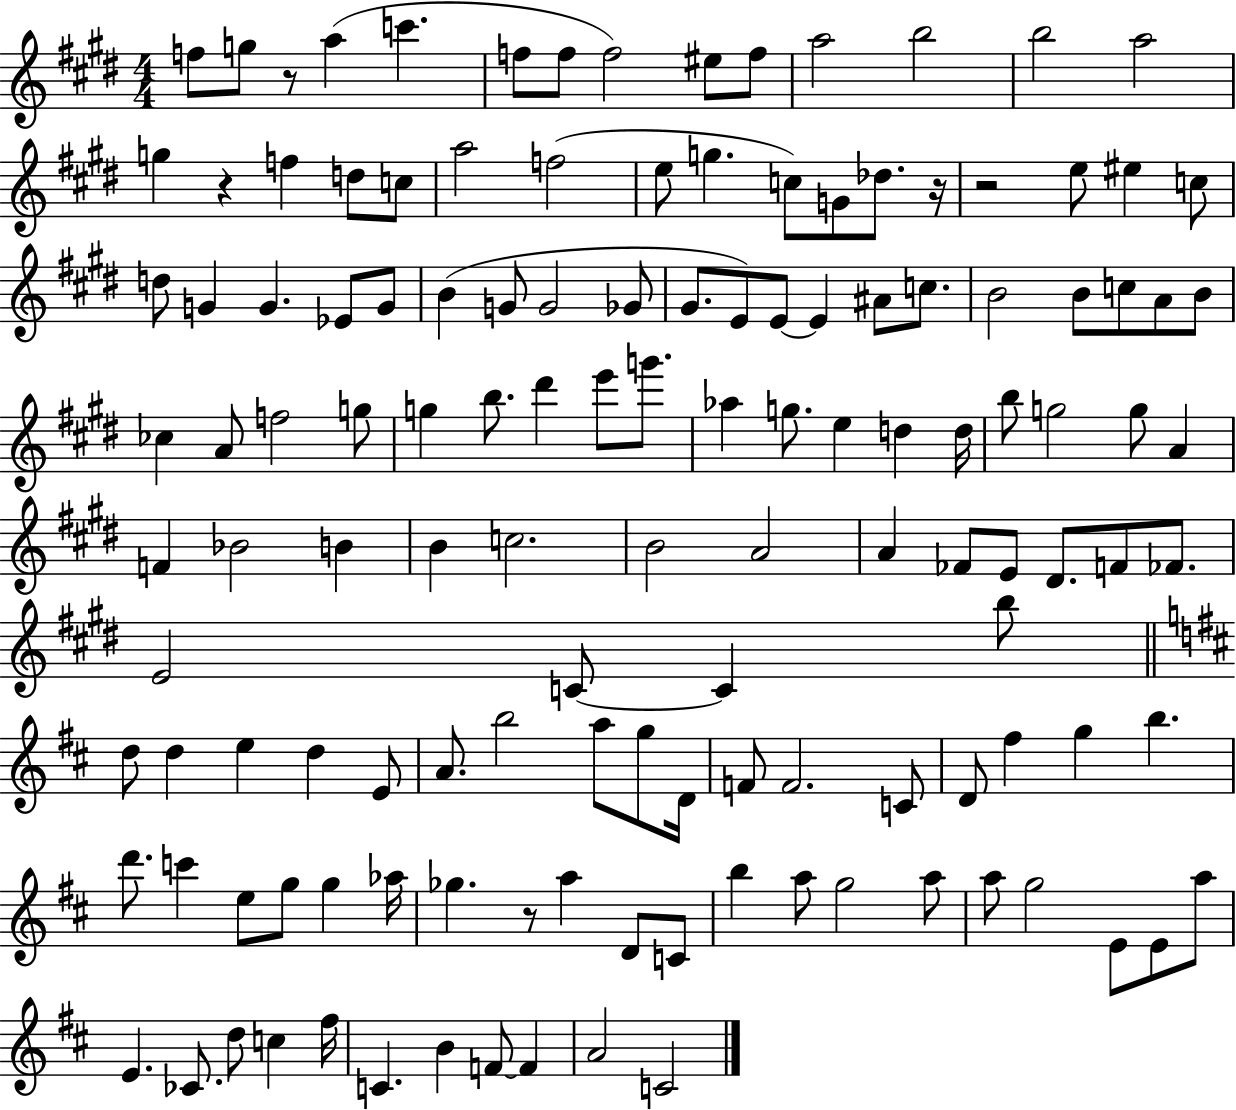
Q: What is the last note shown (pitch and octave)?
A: C4